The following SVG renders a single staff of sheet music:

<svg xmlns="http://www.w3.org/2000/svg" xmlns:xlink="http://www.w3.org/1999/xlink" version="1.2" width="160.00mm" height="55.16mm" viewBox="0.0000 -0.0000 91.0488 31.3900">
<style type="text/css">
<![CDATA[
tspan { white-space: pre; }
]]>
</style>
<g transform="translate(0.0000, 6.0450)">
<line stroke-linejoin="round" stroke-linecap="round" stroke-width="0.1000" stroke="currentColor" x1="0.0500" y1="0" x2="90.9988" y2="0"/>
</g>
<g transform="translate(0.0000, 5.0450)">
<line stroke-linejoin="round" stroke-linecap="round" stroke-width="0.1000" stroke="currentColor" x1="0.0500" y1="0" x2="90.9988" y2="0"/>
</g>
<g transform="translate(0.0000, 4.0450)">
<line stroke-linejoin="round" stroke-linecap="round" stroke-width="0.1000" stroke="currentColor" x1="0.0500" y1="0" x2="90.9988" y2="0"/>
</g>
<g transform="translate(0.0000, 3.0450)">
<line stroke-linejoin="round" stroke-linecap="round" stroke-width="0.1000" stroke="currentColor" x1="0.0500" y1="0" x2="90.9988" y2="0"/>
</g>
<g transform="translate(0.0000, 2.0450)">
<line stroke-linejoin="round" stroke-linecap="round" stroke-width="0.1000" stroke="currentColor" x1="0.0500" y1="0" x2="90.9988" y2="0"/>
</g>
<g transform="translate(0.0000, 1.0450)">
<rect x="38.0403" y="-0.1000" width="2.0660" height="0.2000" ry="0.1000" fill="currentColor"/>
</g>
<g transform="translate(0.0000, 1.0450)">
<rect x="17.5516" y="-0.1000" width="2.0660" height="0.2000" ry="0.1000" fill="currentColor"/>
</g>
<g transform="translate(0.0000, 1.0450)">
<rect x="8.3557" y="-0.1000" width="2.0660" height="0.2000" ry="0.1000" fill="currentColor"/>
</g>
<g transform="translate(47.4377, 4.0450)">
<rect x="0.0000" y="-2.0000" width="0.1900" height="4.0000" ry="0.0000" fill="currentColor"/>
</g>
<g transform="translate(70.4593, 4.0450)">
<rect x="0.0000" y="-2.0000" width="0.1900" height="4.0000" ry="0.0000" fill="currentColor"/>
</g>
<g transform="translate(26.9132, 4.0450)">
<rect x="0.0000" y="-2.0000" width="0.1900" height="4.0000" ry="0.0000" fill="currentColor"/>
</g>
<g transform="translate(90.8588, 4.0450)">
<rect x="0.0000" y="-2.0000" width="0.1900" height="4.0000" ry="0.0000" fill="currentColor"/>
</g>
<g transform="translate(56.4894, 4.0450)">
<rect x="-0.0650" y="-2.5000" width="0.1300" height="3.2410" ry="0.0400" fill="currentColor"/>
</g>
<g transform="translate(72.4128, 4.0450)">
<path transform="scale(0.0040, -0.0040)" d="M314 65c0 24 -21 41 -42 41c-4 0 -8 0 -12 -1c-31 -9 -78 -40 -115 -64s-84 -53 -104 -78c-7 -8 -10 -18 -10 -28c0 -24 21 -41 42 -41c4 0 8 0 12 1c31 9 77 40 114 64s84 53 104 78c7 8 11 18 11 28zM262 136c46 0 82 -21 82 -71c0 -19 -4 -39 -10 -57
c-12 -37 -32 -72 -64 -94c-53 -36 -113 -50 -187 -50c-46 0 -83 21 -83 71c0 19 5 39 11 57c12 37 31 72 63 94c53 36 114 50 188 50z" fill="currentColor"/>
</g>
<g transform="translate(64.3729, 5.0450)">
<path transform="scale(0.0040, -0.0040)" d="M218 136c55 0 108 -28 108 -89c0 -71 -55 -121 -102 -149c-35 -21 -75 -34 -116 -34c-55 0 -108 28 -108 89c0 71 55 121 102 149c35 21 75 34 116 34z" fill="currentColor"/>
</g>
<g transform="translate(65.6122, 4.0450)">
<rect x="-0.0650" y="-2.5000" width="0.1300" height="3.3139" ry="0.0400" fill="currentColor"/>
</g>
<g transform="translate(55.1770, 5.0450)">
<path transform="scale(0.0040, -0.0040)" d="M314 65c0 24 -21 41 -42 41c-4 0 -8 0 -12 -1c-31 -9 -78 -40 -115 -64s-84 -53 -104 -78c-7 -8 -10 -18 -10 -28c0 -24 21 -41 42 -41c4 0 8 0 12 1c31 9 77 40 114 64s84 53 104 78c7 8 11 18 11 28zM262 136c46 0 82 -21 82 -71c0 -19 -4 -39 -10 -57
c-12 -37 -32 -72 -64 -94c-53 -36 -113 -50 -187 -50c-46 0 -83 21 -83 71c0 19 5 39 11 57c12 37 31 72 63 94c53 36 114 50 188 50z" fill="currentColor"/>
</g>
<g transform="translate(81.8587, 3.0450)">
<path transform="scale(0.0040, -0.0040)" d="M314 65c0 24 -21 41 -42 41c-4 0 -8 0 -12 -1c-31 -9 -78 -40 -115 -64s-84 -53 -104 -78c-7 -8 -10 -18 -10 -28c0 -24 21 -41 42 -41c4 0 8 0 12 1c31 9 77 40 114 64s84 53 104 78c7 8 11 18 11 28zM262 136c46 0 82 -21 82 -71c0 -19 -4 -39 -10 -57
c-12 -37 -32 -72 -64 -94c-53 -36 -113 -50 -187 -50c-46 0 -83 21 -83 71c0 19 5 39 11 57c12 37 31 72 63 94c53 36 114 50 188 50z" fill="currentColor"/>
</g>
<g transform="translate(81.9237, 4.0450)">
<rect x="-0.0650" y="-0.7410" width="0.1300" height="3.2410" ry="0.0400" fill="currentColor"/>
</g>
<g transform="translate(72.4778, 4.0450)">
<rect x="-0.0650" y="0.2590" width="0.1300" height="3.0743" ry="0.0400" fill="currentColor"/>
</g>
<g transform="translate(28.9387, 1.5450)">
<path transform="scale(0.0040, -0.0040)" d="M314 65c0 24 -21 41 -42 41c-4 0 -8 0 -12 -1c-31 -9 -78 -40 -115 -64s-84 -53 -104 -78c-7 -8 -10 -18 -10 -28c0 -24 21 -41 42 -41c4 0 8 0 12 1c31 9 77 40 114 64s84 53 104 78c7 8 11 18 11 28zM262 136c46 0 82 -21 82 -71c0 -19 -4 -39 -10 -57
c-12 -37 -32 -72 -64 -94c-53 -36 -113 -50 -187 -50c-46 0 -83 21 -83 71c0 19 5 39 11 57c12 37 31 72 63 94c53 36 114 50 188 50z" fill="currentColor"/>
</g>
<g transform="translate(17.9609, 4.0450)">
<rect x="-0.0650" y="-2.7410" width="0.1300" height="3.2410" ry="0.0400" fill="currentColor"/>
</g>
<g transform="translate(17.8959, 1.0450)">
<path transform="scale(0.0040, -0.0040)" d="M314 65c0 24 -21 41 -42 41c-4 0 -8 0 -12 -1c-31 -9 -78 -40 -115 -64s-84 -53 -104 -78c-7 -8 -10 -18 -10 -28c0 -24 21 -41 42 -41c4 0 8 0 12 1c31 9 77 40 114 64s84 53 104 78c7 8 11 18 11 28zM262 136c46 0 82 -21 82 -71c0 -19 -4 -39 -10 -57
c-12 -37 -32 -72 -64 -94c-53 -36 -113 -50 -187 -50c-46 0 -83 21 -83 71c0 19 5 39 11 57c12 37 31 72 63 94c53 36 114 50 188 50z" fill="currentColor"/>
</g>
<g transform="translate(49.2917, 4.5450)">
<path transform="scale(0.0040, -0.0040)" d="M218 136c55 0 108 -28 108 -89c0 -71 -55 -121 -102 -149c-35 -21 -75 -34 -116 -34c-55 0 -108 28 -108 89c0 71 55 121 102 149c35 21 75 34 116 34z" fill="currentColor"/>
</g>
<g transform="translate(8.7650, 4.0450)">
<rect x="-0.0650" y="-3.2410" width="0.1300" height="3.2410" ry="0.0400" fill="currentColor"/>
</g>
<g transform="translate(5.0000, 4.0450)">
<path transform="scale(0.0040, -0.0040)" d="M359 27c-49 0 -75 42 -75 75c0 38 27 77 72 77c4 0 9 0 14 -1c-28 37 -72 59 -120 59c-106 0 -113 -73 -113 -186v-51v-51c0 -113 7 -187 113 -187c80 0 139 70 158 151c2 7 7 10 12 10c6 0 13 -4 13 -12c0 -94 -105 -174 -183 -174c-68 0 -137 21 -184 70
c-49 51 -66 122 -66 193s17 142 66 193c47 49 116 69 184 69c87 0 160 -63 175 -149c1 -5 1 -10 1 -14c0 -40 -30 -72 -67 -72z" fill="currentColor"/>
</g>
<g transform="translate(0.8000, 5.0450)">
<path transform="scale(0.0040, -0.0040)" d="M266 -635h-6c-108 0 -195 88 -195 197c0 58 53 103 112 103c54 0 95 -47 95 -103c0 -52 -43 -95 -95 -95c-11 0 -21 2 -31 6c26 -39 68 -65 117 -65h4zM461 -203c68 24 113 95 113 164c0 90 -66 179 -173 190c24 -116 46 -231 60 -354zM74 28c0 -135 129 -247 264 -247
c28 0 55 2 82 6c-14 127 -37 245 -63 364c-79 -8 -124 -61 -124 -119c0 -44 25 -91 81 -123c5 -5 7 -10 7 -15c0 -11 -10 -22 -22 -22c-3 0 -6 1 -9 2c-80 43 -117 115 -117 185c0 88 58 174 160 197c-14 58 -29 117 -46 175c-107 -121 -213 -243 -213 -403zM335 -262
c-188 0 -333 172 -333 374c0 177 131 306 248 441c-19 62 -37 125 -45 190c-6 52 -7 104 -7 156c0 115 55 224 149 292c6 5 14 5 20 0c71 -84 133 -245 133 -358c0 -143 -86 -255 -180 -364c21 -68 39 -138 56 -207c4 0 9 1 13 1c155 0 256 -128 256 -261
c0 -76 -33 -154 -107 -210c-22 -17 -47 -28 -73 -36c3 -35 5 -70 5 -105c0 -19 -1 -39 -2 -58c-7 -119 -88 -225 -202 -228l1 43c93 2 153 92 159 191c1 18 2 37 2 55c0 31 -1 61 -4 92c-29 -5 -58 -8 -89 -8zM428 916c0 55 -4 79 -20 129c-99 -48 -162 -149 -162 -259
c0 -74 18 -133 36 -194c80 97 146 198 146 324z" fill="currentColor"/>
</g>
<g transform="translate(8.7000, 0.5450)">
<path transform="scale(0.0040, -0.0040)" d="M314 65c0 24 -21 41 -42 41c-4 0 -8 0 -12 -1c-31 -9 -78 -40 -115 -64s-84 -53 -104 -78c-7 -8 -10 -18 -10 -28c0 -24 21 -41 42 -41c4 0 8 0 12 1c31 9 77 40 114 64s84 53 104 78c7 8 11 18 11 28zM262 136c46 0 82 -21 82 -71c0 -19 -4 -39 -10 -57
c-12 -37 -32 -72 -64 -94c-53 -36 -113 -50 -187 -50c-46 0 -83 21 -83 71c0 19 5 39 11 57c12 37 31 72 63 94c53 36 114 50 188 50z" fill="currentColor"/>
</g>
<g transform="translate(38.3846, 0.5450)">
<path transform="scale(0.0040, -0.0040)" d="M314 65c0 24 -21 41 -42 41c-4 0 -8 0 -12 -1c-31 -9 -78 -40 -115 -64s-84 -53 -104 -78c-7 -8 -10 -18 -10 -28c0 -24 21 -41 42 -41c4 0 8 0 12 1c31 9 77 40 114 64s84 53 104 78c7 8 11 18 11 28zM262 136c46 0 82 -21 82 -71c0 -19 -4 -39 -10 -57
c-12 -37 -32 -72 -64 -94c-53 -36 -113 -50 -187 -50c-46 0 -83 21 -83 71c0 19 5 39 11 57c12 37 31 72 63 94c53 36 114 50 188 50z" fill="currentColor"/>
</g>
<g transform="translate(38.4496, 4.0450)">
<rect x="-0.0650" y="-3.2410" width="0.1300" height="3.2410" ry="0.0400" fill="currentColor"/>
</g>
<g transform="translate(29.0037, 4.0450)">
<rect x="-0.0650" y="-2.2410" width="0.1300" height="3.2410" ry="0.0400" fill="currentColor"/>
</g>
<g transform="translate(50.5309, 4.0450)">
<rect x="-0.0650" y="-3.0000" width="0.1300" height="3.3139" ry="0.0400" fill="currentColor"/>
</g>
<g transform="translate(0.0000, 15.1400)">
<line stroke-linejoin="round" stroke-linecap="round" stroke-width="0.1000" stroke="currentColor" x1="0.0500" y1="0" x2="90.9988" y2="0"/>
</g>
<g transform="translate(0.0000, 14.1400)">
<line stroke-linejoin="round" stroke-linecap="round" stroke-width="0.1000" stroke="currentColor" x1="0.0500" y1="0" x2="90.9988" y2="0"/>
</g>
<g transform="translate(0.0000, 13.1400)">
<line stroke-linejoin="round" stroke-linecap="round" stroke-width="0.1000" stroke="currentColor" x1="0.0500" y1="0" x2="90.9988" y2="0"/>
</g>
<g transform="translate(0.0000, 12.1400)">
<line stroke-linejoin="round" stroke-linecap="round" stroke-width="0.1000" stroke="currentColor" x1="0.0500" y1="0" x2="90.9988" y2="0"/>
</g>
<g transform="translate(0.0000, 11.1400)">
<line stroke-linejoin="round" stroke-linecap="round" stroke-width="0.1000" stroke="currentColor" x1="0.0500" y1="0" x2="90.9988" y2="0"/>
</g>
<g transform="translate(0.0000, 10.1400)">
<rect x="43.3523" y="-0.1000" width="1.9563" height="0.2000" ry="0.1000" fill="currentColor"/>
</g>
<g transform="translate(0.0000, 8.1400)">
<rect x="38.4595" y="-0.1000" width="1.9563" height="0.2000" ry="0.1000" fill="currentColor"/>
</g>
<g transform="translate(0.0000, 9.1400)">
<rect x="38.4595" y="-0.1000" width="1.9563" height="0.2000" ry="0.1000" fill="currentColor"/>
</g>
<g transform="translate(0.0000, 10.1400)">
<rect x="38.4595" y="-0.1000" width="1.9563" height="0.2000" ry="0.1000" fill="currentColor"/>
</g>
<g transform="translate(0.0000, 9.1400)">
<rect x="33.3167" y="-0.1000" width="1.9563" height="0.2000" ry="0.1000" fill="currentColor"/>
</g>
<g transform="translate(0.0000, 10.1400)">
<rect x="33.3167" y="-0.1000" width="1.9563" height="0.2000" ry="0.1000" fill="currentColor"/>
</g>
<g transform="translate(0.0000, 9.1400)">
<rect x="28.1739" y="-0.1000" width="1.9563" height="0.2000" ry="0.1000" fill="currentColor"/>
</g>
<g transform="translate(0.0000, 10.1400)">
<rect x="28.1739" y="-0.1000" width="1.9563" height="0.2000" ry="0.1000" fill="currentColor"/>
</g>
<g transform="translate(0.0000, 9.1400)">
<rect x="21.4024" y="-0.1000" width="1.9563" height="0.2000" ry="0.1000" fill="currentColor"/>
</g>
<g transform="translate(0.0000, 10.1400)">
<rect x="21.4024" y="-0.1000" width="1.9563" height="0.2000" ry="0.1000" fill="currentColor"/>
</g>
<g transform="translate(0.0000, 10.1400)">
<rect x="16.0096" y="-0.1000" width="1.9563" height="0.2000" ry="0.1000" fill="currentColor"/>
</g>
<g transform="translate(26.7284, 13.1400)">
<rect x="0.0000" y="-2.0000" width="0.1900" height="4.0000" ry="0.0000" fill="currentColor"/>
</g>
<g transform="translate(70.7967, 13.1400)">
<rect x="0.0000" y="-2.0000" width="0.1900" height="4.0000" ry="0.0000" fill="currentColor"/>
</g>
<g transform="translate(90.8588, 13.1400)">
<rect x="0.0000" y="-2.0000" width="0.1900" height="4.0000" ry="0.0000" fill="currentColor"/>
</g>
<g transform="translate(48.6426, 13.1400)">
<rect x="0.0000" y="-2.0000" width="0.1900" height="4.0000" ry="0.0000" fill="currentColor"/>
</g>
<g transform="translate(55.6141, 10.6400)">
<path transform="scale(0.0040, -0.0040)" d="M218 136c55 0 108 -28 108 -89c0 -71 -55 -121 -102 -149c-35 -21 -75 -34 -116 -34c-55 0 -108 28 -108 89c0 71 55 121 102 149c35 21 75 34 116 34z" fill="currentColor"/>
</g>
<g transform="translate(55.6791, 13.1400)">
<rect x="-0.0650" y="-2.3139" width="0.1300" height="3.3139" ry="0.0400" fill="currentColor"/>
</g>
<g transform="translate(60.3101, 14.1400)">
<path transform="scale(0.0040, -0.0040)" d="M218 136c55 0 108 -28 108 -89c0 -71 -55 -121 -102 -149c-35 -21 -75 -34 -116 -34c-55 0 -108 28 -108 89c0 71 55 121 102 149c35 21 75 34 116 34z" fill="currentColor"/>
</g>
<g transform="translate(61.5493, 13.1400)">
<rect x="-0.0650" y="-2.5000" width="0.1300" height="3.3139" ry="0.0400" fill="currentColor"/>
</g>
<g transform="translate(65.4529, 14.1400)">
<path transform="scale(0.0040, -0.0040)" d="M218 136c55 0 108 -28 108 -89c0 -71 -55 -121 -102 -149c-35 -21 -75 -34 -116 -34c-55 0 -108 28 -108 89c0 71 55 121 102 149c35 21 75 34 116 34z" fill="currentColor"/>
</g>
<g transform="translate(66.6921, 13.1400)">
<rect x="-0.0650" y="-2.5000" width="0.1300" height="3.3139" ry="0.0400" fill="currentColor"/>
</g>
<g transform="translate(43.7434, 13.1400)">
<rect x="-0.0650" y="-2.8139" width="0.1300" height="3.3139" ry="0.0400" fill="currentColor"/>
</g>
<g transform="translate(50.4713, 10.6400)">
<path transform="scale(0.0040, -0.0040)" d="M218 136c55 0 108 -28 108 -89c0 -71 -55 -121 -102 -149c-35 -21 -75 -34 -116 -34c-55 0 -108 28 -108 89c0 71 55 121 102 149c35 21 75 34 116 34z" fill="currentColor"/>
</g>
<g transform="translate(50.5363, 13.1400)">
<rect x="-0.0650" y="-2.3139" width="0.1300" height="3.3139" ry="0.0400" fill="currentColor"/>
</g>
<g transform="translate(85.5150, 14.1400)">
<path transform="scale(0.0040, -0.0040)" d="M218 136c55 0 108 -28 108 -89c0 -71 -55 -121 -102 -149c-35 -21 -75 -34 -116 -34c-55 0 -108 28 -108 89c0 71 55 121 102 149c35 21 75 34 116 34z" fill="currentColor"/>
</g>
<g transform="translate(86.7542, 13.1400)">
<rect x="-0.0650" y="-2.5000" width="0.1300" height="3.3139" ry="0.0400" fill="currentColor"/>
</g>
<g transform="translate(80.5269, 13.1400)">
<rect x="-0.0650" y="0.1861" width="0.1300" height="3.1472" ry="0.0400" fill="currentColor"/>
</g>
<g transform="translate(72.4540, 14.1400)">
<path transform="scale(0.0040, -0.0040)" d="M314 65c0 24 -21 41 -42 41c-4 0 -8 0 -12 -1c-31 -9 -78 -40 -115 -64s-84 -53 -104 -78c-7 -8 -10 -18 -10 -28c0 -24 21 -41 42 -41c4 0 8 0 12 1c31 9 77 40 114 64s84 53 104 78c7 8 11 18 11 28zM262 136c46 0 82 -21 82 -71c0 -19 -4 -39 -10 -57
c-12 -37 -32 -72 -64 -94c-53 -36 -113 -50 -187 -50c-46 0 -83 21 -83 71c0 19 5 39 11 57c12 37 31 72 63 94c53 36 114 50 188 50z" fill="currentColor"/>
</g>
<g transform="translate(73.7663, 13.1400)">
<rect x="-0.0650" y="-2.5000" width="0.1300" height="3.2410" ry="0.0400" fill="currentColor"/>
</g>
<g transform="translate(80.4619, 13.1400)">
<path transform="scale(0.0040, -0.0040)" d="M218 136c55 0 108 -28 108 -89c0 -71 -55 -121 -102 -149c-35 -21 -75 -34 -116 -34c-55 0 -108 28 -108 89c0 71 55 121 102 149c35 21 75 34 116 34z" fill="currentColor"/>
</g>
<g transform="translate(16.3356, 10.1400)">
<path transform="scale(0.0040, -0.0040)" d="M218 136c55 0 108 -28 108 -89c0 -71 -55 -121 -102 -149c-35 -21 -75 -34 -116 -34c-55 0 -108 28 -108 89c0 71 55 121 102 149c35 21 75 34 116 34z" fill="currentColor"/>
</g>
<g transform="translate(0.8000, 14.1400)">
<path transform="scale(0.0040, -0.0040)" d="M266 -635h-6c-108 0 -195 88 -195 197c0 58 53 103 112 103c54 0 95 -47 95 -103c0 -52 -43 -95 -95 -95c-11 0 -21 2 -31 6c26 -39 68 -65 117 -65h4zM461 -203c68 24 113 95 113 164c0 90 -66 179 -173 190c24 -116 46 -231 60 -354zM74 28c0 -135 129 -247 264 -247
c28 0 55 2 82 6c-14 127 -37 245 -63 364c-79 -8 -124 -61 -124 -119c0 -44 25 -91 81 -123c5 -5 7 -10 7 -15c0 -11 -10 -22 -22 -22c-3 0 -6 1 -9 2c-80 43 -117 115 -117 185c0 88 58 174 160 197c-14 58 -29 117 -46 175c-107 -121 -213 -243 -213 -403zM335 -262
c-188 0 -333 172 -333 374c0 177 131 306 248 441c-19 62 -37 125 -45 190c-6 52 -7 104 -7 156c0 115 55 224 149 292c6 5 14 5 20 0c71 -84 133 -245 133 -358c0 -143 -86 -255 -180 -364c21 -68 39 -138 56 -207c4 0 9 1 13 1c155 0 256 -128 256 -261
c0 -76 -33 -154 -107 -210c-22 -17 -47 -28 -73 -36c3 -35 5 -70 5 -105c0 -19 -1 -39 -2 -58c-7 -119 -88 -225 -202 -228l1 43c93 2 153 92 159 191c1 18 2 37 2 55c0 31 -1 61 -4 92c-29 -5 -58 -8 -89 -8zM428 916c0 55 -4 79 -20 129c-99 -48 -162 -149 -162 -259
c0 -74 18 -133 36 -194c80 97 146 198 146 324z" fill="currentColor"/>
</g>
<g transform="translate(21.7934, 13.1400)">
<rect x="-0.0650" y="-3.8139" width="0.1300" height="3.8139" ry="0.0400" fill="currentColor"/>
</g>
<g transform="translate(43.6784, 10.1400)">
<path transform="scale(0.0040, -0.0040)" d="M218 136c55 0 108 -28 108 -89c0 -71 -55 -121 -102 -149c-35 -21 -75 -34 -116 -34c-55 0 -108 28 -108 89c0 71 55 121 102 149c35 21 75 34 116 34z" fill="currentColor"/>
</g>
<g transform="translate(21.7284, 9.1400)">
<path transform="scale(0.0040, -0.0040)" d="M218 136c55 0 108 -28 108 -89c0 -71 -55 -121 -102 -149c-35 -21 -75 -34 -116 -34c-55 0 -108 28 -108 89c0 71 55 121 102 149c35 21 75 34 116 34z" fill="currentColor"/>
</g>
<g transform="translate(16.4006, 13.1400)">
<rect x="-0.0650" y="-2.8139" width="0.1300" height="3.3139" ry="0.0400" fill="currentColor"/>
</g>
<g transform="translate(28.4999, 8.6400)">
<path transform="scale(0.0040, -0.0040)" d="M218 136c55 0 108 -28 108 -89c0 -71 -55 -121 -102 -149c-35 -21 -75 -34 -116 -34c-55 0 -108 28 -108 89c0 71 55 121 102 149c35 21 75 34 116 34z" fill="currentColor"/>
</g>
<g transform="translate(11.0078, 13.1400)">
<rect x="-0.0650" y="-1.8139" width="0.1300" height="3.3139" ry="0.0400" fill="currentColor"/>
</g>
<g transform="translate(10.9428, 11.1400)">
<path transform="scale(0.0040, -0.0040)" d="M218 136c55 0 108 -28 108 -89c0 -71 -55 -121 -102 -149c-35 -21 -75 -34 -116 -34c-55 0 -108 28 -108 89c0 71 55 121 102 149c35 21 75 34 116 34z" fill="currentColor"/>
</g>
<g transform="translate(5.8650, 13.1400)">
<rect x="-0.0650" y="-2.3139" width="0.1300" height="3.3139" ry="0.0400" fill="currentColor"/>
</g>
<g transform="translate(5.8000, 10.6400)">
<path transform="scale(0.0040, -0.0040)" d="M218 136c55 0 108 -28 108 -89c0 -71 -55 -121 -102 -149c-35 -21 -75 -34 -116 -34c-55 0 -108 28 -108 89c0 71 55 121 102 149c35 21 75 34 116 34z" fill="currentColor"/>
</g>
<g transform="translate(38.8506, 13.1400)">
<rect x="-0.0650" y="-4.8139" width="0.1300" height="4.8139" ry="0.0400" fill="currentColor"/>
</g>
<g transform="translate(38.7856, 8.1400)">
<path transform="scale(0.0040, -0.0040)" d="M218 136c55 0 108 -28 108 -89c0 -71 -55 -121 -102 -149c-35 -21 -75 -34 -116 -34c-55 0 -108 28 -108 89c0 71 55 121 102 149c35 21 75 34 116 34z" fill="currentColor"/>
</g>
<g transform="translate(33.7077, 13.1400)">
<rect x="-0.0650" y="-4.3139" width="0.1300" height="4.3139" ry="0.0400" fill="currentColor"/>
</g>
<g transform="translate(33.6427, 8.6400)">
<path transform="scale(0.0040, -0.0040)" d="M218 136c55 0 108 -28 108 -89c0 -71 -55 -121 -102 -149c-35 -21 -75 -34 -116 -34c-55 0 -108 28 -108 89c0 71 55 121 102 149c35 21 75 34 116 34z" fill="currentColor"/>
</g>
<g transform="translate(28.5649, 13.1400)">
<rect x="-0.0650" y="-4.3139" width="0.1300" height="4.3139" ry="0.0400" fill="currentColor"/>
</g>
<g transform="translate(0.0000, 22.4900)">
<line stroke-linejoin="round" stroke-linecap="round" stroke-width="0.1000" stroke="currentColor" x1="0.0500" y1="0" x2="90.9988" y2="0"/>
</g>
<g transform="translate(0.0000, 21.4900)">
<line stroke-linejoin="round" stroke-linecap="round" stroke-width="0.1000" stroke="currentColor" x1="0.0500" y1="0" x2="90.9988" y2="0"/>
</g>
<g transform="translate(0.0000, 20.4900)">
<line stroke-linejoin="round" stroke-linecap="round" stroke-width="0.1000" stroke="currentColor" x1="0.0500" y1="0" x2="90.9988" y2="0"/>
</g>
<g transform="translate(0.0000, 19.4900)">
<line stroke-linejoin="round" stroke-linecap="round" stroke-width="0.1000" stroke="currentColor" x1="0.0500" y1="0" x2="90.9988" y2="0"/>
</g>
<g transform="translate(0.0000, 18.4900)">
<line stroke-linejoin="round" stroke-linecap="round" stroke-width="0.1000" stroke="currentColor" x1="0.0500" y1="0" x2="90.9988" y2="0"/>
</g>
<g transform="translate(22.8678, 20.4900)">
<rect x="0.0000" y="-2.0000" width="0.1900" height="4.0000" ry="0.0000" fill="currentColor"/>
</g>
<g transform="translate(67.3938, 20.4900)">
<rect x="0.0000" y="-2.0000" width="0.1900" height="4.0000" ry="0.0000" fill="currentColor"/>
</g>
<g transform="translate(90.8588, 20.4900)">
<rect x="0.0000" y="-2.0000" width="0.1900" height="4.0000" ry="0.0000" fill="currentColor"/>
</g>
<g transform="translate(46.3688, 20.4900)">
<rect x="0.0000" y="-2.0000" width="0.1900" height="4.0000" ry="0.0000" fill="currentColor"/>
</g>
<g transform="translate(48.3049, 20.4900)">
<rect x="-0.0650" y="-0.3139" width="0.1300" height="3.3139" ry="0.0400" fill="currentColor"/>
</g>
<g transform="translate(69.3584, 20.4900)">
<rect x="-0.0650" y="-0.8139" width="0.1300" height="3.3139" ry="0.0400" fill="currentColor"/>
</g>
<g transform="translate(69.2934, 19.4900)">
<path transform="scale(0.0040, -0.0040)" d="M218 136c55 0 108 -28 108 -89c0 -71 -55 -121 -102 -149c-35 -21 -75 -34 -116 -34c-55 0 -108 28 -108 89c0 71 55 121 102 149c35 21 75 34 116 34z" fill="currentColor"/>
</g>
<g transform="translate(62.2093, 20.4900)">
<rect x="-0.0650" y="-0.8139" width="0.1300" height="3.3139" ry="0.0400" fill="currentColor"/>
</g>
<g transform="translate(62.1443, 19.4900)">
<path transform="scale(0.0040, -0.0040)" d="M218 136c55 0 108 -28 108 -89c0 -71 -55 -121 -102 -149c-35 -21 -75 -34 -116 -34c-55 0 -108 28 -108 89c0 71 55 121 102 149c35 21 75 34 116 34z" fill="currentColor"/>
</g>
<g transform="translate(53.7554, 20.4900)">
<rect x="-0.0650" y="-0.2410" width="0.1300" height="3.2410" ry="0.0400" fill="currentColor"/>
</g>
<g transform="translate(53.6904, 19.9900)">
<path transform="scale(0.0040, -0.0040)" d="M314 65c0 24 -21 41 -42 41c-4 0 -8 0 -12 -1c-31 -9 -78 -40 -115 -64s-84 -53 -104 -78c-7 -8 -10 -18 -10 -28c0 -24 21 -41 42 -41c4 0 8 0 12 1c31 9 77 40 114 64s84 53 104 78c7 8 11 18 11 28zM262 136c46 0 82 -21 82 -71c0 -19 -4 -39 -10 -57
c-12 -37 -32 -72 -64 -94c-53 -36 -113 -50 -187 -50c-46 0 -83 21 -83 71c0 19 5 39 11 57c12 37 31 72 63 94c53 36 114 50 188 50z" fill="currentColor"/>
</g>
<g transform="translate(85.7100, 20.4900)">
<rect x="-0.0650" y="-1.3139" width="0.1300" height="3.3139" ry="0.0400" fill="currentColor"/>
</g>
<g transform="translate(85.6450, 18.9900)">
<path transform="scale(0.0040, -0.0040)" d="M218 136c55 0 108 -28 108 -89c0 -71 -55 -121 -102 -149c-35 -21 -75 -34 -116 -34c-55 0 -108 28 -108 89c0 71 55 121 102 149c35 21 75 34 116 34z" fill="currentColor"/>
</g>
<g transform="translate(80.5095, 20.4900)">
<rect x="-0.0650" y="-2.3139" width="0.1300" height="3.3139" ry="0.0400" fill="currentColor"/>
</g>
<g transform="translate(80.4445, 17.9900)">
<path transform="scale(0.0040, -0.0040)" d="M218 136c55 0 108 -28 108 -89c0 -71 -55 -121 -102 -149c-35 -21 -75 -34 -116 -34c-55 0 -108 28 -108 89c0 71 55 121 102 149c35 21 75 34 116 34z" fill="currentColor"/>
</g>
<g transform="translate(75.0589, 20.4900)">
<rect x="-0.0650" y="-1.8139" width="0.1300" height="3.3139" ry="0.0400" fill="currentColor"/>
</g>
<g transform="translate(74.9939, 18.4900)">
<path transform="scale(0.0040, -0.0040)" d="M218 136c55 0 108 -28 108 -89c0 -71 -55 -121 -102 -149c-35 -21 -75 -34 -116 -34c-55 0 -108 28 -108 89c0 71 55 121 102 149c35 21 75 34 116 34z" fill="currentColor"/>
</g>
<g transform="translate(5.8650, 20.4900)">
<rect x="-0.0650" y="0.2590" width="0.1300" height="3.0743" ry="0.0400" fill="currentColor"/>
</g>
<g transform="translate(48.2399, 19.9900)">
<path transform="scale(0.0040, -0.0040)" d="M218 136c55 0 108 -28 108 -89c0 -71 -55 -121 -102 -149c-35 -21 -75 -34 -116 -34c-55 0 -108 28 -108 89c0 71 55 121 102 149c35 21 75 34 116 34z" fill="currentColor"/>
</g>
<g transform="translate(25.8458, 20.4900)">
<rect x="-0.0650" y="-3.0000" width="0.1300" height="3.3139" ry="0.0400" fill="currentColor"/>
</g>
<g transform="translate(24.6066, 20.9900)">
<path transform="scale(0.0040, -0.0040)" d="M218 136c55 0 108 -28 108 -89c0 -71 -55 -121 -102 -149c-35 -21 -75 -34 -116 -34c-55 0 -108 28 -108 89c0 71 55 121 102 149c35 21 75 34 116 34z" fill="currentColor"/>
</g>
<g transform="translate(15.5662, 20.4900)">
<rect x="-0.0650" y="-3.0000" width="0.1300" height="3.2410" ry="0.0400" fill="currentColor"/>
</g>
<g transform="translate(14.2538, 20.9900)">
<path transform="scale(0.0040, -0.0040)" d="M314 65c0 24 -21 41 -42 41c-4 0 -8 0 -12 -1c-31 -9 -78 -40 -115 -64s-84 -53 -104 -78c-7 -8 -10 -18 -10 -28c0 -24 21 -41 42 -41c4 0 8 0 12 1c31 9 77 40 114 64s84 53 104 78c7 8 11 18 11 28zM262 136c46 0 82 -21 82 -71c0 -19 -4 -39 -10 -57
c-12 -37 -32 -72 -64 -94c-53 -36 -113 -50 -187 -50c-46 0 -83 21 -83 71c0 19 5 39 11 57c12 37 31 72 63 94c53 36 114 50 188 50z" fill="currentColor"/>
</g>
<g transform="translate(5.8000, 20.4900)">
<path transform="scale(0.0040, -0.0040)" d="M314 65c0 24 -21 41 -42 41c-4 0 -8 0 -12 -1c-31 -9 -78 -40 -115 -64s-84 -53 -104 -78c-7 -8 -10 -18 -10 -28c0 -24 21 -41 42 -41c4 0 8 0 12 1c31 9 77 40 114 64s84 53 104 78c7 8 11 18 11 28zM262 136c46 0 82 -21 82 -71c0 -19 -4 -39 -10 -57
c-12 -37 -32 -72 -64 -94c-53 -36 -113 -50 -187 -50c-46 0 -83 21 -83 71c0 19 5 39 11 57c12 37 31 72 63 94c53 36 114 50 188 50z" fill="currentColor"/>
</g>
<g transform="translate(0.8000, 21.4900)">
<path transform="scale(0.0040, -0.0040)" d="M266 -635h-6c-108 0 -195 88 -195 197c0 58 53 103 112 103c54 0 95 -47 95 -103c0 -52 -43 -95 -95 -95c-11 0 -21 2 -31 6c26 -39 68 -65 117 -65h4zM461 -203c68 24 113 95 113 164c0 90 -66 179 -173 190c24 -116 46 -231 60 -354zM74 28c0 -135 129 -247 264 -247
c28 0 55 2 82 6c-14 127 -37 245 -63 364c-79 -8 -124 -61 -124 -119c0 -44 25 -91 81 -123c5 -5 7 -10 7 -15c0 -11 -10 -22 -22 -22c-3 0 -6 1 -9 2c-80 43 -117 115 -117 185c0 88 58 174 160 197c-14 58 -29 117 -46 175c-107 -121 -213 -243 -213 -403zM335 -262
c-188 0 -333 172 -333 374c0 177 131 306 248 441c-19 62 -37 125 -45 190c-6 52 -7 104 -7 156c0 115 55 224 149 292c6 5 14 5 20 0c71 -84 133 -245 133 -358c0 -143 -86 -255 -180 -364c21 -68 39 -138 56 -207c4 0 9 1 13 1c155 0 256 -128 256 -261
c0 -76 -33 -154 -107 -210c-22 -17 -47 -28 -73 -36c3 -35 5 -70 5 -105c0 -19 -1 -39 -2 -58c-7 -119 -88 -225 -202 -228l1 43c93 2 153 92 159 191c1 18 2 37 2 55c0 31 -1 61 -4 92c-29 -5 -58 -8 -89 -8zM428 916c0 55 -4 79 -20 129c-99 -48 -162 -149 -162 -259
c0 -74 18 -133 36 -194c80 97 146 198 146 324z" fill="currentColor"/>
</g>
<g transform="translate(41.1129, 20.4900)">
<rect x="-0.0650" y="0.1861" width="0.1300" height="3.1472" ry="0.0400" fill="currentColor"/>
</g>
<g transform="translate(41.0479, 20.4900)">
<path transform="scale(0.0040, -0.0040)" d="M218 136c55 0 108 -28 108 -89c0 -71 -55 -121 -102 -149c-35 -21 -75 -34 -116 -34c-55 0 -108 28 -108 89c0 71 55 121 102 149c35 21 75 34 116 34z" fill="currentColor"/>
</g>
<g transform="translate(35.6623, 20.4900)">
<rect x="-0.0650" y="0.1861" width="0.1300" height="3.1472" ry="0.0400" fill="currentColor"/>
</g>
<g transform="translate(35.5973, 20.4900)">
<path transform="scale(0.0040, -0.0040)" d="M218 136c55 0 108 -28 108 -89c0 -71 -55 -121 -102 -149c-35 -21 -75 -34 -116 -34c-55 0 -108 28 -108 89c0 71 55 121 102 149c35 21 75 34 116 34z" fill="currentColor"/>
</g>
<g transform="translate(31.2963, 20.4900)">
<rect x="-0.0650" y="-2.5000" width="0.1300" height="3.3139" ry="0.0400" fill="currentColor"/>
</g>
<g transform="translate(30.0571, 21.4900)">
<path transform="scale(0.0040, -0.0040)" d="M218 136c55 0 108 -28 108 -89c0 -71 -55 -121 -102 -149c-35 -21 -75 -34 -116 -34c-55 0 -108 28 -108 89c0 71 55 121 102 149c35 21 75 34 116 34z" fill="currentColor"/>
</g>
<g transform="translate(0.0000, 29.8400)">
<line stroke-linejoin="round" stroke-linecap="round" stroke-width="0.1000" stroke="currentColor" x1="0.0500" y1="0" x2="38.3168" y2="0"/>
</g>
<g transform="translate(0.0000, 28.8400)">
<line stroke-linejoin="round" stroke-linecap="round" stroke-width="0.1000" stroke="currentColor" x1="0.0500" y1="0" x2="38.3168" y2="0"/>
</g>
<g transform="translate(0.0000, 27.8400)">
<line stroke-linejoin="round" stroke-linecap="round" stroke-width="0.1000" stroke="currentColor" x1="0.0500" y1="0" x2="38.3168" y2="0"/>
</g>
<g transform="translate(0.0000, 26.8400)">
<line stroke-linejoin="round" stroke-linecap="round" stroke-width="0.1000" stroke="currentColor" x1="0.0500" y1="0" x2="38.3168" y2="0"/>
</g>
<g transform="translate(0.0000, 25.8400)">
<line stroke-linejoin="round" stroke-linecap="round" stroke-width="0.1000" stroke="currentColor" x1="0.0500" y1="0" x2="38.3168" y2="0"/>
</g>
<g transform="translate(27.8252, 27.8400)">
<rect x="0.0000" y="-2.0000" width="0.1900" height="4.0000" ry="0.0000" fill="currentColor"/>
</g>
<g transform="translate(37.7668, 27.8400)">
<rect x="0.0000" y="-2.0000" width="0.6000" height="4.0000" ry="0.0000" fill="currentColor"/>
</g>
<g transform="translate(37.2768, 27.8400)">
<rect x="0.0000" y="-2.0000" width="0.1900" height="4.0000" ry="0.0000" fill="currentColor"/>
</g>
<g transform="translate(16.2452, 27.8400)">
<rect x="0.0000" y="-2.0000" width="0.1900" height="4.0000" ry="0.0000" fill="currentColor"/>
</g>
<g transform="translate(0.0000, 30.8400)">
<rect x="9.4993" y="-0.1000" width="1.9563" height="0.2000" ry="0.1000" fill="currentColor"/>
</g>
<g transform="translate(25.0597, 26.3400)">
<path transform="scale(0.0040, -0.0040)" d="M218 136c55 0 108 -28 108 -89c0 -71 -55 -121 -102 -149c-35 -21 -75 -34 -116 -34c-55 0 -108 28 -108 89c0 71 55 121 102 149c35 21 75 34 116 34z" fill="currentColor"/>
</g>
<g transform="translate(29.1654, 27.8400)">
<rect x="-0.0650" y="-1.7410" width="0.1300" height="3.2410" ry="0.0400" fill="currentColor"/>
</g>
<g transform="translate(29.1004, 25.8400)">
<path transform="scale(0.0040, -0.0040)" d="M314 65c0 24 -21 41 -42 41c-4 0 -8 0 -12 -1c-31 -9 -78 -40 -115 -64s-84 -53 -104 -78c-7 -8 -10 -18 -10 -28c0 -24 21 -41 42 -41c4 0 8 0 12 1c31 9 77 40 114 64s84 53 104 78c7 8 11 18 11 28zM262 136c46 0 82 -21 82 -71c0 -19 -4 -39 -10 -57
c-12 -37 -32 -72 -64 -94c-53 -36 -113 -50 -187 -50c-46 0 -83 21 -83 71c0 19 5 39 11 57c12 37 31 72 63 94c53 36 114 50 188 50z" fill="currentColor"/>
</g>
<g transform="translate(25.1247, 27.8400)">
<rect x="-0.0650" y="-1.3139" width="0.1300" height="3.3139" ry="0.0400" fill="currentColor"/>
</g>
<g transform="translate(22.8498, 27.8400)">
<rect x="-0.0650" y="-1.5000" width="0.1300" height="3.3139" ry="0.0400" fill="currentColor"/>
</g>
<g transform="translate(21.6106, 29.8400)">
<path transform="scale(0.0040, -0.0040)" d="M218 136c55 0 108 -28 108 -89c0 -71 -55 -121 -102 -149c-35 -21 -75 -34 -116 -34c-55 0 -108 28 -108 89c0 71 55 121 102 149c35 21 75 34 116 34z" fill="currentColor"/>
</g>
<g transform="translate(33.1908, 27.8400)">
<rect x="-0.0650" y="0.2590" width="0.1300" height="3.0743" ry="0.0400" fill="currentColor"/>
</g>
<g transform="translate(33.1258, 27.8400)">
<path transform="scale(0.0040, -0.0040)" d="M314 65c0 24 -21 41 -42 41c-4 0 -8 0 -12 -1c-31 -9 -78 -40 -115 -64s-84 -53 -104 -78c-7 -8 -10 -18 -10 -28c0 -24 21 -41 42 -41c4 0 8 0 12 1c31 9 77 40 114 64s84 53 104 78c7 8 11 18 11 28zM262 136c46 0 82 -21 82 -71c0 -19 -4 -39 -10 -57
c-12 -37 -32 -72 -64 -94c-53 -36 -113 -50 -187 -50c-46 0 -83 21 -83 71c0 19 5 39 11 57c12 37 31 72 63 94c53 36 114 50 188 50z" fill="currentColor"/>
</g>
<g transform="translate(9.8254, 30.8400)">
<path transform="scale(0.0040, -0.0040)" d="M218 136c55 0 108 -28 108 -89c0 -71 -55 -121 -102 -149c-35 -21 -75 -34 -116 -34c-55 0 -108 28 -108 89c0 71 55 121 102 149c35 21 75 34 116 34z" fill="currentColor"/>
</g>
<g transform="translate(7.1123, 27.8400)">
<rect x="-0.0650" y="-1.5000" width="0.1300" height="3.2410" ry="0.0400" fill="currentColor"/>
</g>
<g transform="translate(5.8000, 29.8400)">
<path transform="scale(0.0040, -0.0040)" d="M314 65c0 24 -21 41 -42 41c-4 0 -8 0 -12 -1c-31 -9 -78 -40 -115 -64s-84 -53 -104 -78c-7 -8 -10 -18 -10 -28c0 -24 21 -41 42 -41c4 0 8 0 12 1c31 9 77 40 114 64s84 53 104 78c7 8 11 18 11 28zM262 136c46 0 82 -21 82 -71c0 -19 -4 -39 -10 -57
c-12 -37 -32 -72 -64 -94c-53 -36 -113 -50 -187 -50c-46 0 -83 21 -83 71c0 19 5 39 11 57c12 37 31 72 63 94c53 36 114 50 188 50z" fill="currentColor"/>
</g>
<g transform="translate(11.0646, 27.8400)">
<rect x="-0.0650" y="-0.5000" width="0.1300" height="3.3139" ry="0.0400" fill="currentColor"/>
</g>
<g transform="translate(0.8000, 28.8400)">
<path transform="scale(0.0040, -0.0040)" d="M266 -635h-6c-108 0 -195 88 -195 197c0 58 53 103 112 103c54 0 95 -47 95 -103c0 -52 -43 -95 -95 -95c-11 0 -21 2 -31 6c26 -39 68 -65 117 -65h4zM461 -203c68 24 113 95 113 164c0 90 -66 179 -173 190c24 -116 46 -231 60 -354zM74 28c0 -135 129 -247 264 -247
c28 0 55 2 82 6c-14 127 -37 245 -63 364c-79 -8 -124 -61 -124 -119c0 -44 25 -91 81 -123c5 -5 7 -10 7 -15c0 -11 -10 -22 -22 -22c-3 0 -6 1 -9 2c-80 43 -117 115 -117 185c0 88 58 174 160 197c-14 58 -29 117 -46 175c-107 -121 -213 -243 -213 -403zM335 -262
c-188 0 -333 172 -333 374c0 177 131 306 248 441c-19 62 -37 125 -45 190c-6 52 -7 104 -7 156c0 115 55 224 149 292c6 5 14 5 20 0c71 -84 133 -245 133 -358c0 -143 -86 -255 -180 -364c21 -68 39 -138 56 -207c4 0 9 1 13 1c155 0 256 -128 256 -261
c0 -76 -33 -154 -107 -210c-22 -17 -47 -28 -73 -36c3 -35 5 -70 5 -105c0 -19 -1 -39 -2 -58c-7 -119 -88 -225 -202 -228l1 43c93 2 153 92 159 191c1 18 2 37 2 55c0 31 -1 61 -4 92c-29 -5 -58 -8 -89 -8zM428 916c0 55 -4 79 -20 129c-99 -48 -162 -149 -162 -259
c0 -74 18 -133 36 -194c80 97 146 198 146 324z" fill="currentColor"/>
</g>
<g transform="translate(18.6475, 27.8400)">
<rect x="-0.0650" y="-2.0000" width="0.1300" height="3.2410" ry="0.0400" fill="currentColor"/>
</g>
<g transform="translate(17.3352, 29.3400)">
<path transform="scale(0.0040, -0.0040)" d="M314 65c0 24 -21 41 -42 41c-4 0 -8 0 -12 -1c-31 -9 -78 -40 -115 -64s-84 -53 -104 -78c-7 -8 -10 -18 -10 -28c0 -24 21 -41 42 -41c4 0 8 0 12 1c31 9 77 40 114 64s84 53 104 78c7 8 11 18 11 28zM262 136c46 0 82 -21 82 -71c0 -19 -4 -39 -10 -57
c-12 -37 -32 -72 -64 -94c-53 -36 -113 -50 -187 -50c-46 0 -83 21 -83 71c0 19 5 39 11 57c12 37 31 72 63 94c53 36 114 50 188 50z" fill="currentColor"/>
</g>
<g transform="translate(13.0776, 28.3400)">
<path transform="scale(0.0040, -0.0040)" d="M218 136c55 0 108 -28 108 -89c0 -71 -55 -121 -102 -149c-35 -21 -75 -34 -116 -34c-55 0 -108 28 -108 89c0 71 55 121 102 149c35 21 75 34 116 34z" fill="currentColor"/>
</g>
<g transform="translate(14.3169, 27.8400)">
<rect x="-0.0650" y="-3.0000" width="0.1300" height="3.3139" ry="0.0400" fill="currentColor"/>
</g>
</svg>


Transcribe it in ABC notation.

X:1
T:
M:C
L:1/8
K:C
b4 a4 | g4 b4 | A2 G4 G2 | B4 d4 |
g2 f2 a2 c'2 | d'2 d'2 e'2 a2 | g2 g2 G2 G2 | G4 B2 G2 |
B4 A4 | A2 G2 B2 B2 | c2 c4 d2 | d2 f2 g2 e2 |
E4 C2 A2 | F4 E2 e2 | f4 B4 |]